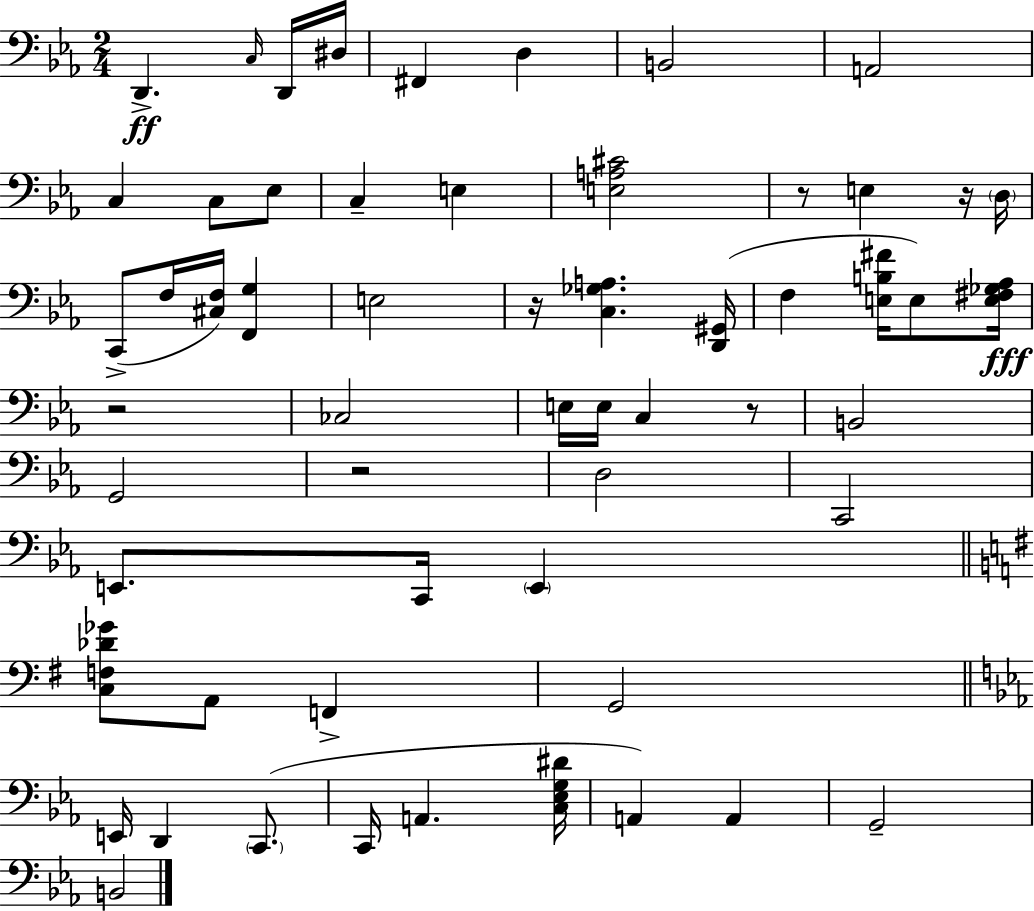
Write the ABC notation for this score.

X:1
T:
M:2/4
L:1/8
K:Eb clef=bass
!ff!!accent!D,,3 {C,/2} D,,/2 ^D,/2 | ^F,,2 D,2 | =B,,4 | =A,,4 |
C,2 C, E, | !tenuto!C,2 =E,2 | [=E,=A,^C]4 | z =E,2 z/2 D,/2 |
(!accent!C,, F,/2 [^C,F,]/2) [F,,G,]2 | =E,4 | z/2 [C,_G,=A,]3 ([D,,^G,,]/2 | F,2 [=E,=B,^F]/2 =E,) !fff![=E,^F,_G,A,]/2 |
z4 | _C,4 | =E,/2 =E,/2 C,2 z | =B,,4 |
G,,4 | z4 | D,4 | C,,4 |
=E,,3/2 C,,/2 =E,,2 ||
K:Em clef=bass
[C,=F,_D_G] A,, !accent!=F,,2 | G,,4 ||
K:Cm clef=bass
=E,,/2 D,,2 (C,,3/2 | C,,/2 =A,,3 [C,E,G,^D]/2 | =A,,2) =A,,2 | !tenuto!G,,4 |
=B,,4 |]